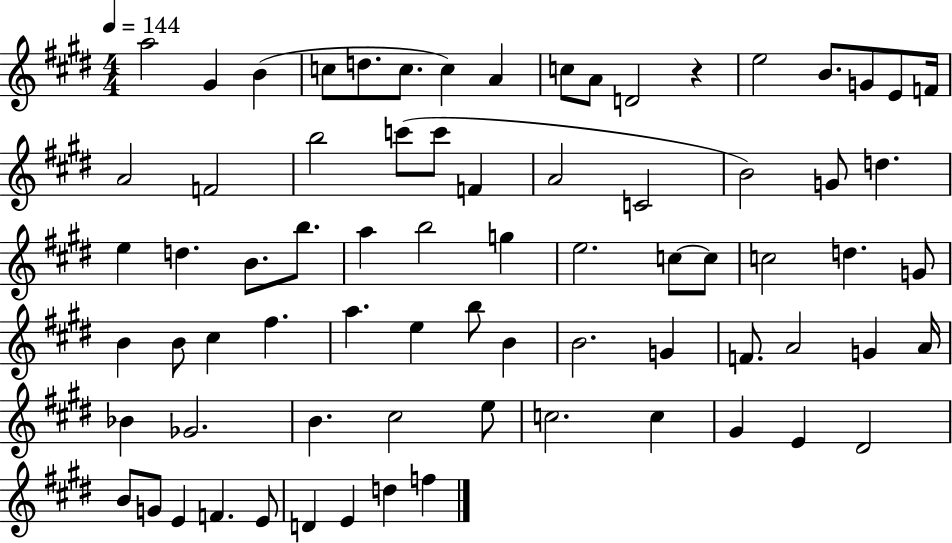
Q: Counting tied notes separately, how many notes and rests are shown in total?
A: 74